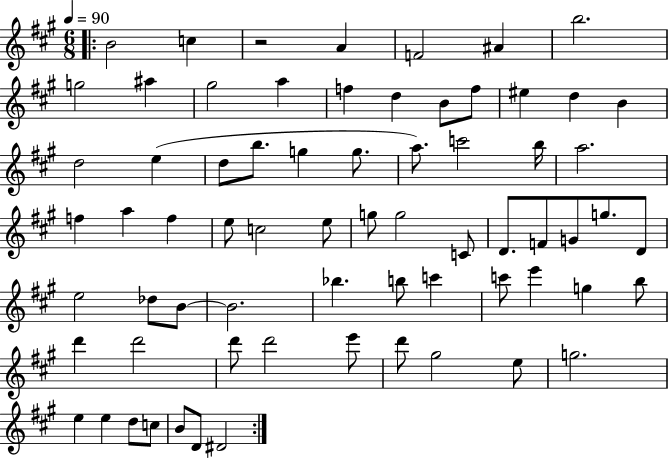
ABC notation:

X:1
T:
M:6/8
L:1/8
Q:1/4=90
K:A
|: B4 =c2 | z4 A2 | =F4 ^A2 | b6 |
=g4 ^a2 | g4 a2 | =f2 d2 B =f | ^e2 d2 B2 |
d4 (e2 | d b3/2 =g2 =g3/2 | a3/2) =c'4 b/2 | a6 |
=f2 a2 =f2 | e =c4 e | =g =g4 =C | D3/2 =F =G =g3/2 D |
e4 _d B- | B6 | _b3 =b =c'2 | =c' e'2 =g2 b |
d'2 d'4 | d' d'4 e' | d' g4 e | =g6 |
e2 e2 d =c | B D ^D4 :|